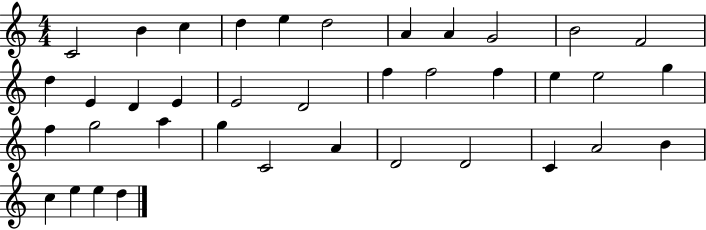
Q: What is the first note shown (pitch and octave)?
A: C4